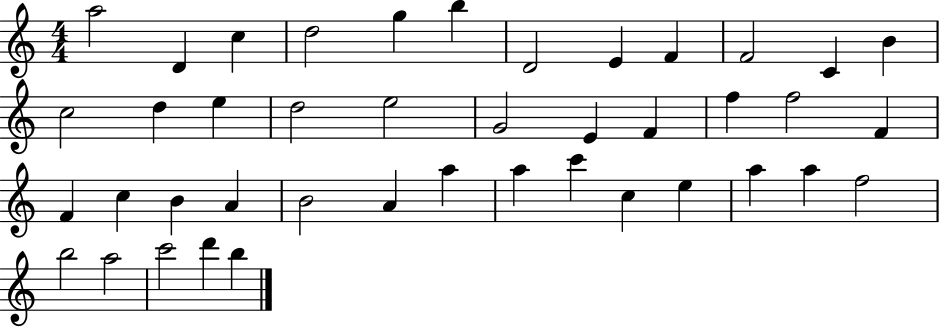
A5/h D4/q C5/q D5/h G5/q B5/q D4/h E4/q F4/q F4/h C4/q B4/q C5/h D5/q E5/q D5/h E5/h G4/h E4/q F4/q F5/q F5/h F4/q F4/q C5/q B4/q A4/q B4/h A4/q A5/q A5/q C6/q C5/q E5/q A5/q A5/q F5/h B5/h A5/h C6/h D6/q B5/q